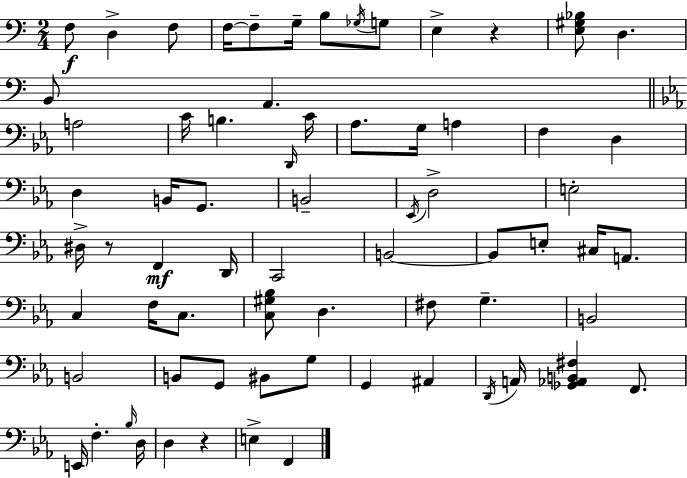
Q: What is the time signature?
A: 2/4